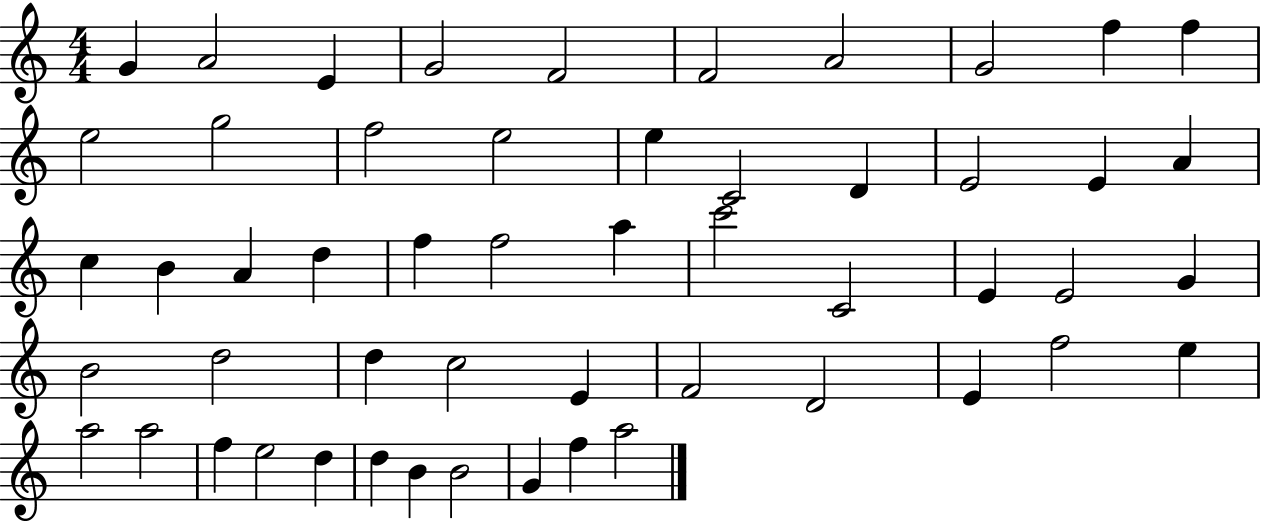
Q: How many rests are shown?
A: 0